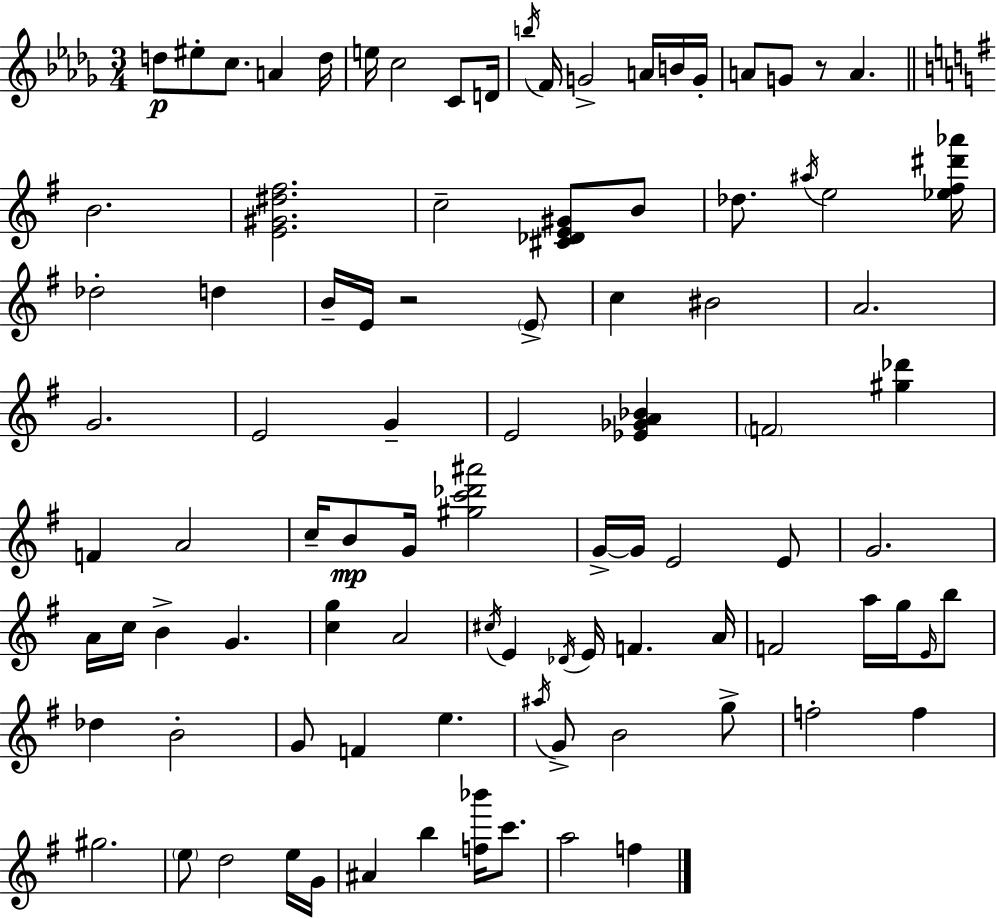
X:1
T:
M:3/4
L:1/8
K:Bbm
!p!=d .^e c3/2 =A2 =d/2 | =e/2 c4 C =D/2 | {/=b/2} F/2 !accent!=G4 =A/2 =B/2 .=G/2 | =A =G z =A3 ||
K:G
B6 | [E^G^df]6 | !tenuto!c4 [^C_DE^G] B | _d3/2 {/^a/2} e4 [_ef^d'_a']/2 |
._d4 =d2 | !tenuto!B/2 E/2 z4 !accent!E | c2 ^B4 | A6 |
G6 | E4 !tenuto!G2 | E4 [_E_GA_B]2 | =F4 [^g_d']2 |
=F2 A4 | !tenuto!c/2 !mp!B G/2 [^gc'_d'^a']4 | !accent!G/2- G/2 E4 E | G6 |
A/2 c/2 !accent!B2 G3 | [cg]2 A4 | {/^c/2} E2 {/_D/2} E/2 =F3 A/2 | =F4 a/2 g/2 {E/2} b |
_d2 .B4 | G =F2 e3 | {/^a/2} !accent!G B4 !accent!g | .=f4 =f2 |
^g6 | e d4 e/2 G/2 | ^A2 b2 [=f_b']/2 c'3/2 | a4 =f2 |]